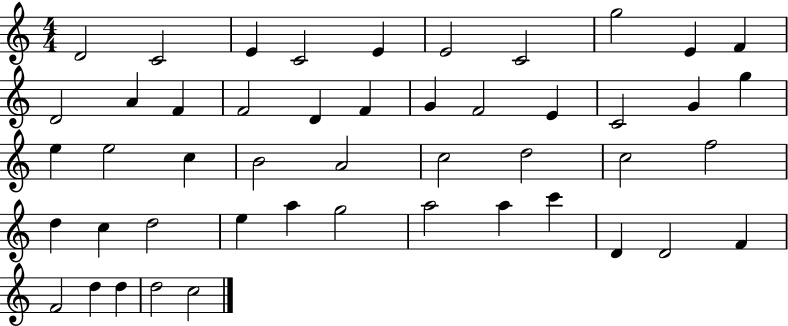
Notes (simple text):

D4/h C4/h E4/q C4/h E4/q E4/h C4/h G5/h E4/q F4/q D4/h A4/q F4/q F4/h D4/q F4/q G4/q F4/h E4/q C4/h G4/q G5/q E5/q E5/h C5/q B4/h A4/h C5/h D5/h C5/h F5/h D5/q C5/q D5/h E5/q A5/q G5/h A5/h A5/q C6/q D4/q D4/h F4/q F4/h D5/q D5/q D5/h C5/h